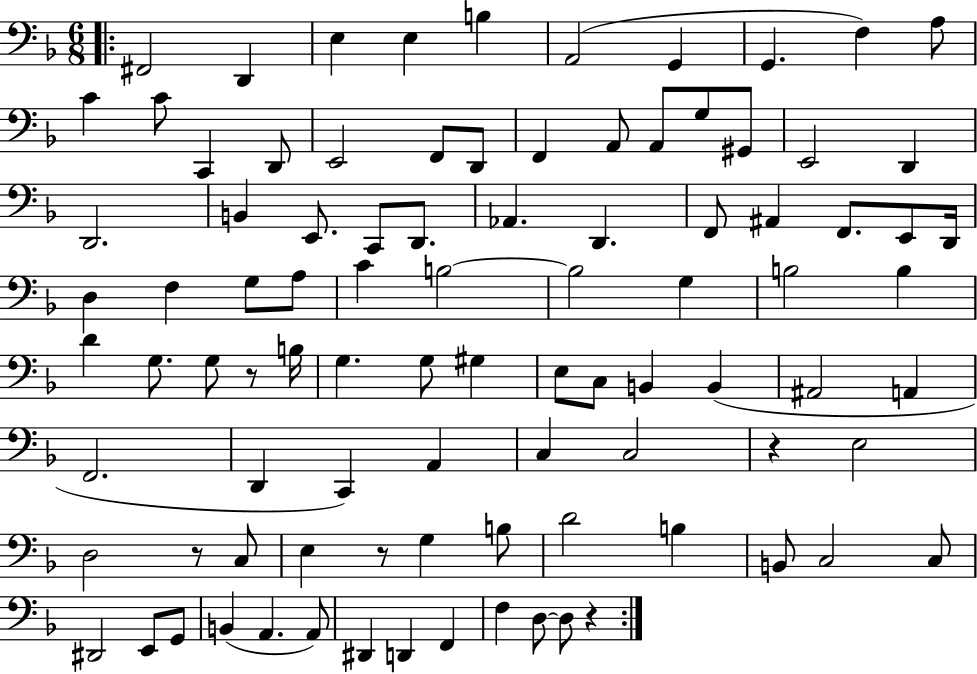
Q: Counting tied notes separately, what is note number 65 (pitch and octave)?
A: C3